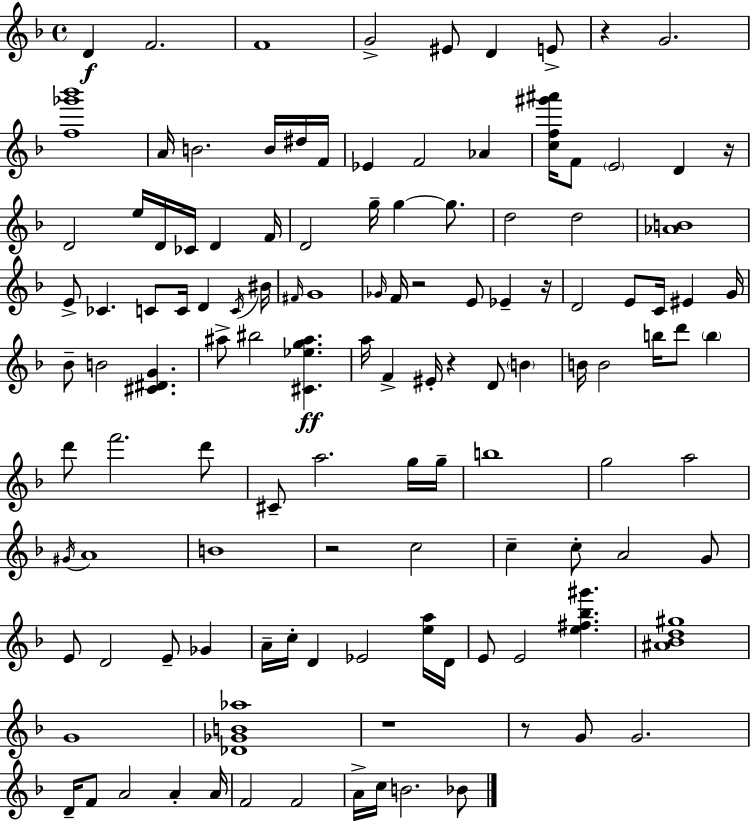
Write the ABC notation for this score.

X:1
T:
M:C
L:1/8
K:Dm
!f!D2 F6 | F8 | !accent!G4 ^E D2 !accent!=E | z2 G6 |
[f_g'b']8 | A/2 =B6 =B/2 ^d/2 F/2 | _E2 F4 _A2 | [cf^g'^a']/2 F E4 D2 z/2 |
D4 e/2 D/2 _C/2 D2 F/2 | D4 !tenuto!g/2 g2- g3/2 | d4 d4 | [_A=B]8 |
!accent!E _C3 =C =C/2 D2 {/=C/2} ^B/2 | {^F/2} G8 | {_G/2} F/2 z4 E !tenuto!_E2 z/2 | D4 E C/2 ^E2 G/2 |
!tenuto!B =B4 [^C^DG]3 | !accent!^a ^b4 !ff![^C_eg^a]3 | a/2 !accent!F2 .^E/2 z2 D =B2 | =B/2 =B4 =b/2 d' =b2 |
d' f'6 d' | !tenuto!^C a6 g/2 !tenuto!g/2 | =b8 | g4 a4 |
{/^G/2} A8 | =B8 | z4 c4 | !tenuto!c2 .c A4 G |
E D4 !tenuto!E _G2 | !tenuto!A/2 .c/2 D2 _E4 [=ea]/2 D/2 | E E4 [e^fb^g']3 | [^ABd^g]8 |
G8 | [_D_G=B_a]8 | z8 | z G G6 |
!tenuto!D/2 F A4 .A2 A/2 | F4 F4 | !accent!A/2 c/2 =B6 _B |]